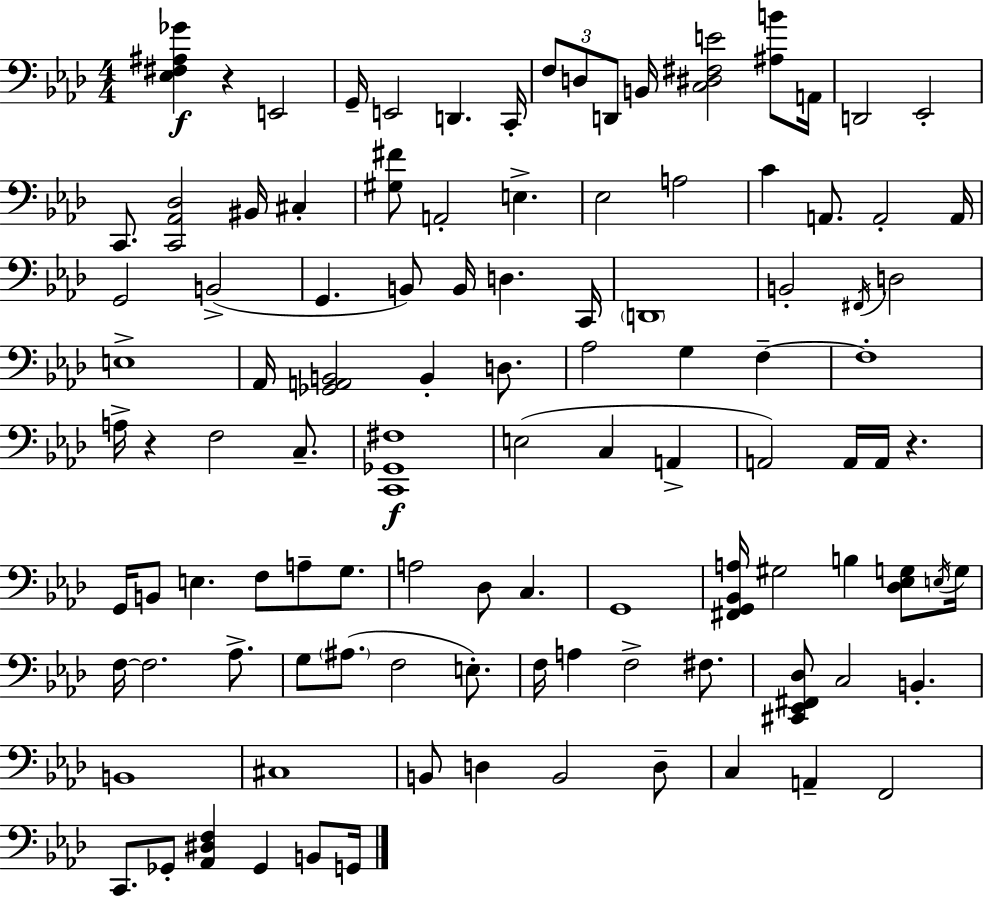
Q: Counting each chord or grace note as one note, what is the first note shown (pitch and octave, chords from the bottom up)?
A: [Eb3,F#3,A#3,Gb4]